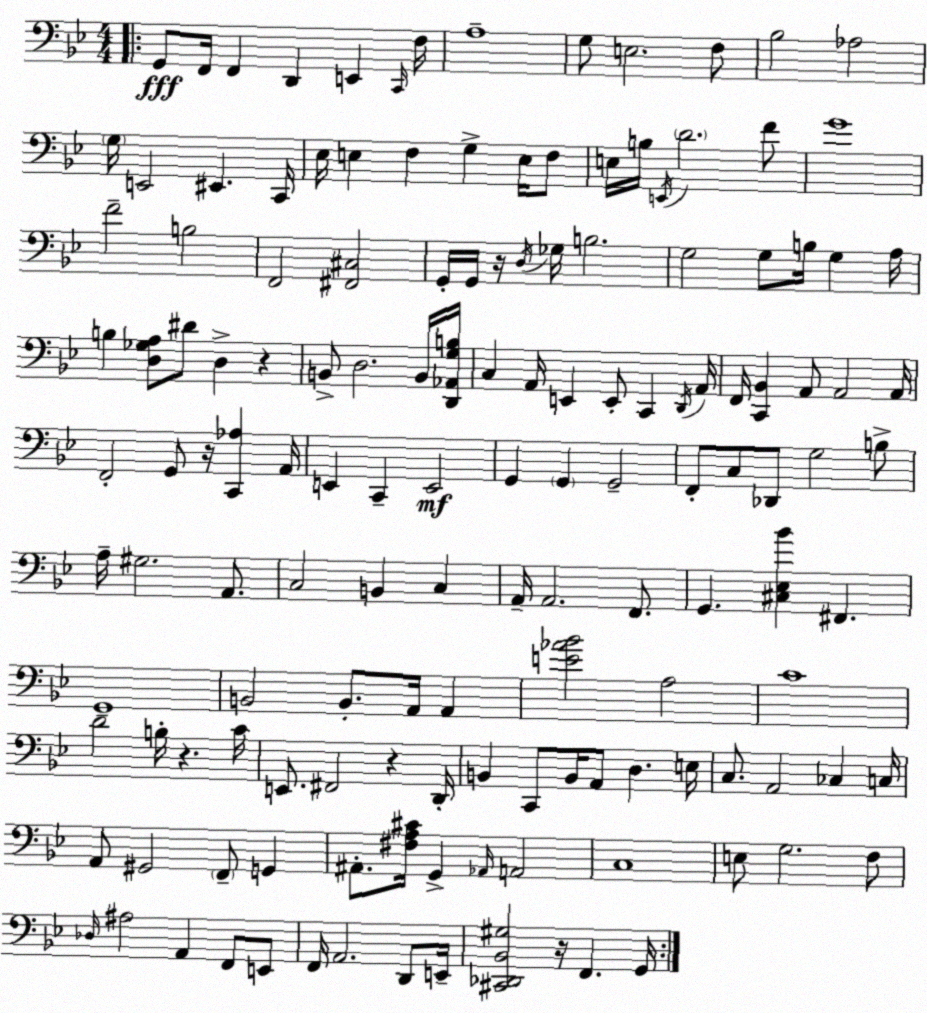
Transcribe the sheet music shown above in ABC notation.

X:1
T:
M:4/4
L:1/8
K:Gm clef=bass
|: !fff!G,, F,,/2 F,,2 D,,2 =E,,2 {C,,/2} F,/2 | !tenuto!A,8 | G, =E,6 F, | B,4 _A,4 |
G,/2 =E,,4 ^E,,3 C,,/2 | E,/2 =E,2 F,2 !accent!G,2 =E,/2 F, | =E,/2 =B,/2 {/=E,,/2} D6 F | G8 |
!tenuto!F4 =B,4 | F,,4 [^F,,^C,]4 | .G,,/2 G,,/2 z/2 {/D,/2} _G,/2 =B,6 | G,4 G, =B,/2 G,2 A,/2 |
=B,2 [D,_G,A,] ^D !accent!=D,2 z2 | !accent!=B,, D,6 =B,,/2 [D,,_A,,G,=B,]/2 | C,2 A,,/2 =E,,2 .=E,, C,,2 {/D,,/2} A,,/2 | F,,/2 [C,,B,,]2 A,, A,,4 A,,/2 |
.F,,4 G,, z/2 [C,,_A,]2 =A,,/2 | =E,,2 !tenuto!C,,2 !mf!=E,,4 | G,,2 G,,2 !tenuto!G,,4 | .F,, C, _D,, G,4 !accent!=B, |
!tenuto!A,/2 ^G,6 A,,3/2 | C,4 =B,,2 C,2 | !tenuto!A,,/2 A,,6 F,,3/2 | G,,3 [^C,E,B]2 ^F,,3 |
!tenuto!G,,8 | =B,,4 .=B,,3/2 A,,/2 A,,2 | [=E_AB]4 =A,4 | C8 |
D4 .=B,/2 z3 C/2 | =E,,3/2 ^F,,4 z2 .D,,/2 | =B,,2 C,, =B,,/2 A,, D,3 =E,/2 | C,3/2 A,,4 _C,2 =C,/2 |
A,, ^G,,4 !tenuto!F,, =G,,2 | .^A,,3/2 [^F,=A,^C]/2 !accent!G,,2 {_A,,/2} =A,,4 | C,8 | =E, G,6 F, |
{_D,/2} ^A,4 =A,,2 F,, =E,, | F,,/2 A,,6 D,, !tenuto!=E,,/2 | [^C,,_D,,B,,^G,]4 z/2 F,,3 =G,,/2 :|